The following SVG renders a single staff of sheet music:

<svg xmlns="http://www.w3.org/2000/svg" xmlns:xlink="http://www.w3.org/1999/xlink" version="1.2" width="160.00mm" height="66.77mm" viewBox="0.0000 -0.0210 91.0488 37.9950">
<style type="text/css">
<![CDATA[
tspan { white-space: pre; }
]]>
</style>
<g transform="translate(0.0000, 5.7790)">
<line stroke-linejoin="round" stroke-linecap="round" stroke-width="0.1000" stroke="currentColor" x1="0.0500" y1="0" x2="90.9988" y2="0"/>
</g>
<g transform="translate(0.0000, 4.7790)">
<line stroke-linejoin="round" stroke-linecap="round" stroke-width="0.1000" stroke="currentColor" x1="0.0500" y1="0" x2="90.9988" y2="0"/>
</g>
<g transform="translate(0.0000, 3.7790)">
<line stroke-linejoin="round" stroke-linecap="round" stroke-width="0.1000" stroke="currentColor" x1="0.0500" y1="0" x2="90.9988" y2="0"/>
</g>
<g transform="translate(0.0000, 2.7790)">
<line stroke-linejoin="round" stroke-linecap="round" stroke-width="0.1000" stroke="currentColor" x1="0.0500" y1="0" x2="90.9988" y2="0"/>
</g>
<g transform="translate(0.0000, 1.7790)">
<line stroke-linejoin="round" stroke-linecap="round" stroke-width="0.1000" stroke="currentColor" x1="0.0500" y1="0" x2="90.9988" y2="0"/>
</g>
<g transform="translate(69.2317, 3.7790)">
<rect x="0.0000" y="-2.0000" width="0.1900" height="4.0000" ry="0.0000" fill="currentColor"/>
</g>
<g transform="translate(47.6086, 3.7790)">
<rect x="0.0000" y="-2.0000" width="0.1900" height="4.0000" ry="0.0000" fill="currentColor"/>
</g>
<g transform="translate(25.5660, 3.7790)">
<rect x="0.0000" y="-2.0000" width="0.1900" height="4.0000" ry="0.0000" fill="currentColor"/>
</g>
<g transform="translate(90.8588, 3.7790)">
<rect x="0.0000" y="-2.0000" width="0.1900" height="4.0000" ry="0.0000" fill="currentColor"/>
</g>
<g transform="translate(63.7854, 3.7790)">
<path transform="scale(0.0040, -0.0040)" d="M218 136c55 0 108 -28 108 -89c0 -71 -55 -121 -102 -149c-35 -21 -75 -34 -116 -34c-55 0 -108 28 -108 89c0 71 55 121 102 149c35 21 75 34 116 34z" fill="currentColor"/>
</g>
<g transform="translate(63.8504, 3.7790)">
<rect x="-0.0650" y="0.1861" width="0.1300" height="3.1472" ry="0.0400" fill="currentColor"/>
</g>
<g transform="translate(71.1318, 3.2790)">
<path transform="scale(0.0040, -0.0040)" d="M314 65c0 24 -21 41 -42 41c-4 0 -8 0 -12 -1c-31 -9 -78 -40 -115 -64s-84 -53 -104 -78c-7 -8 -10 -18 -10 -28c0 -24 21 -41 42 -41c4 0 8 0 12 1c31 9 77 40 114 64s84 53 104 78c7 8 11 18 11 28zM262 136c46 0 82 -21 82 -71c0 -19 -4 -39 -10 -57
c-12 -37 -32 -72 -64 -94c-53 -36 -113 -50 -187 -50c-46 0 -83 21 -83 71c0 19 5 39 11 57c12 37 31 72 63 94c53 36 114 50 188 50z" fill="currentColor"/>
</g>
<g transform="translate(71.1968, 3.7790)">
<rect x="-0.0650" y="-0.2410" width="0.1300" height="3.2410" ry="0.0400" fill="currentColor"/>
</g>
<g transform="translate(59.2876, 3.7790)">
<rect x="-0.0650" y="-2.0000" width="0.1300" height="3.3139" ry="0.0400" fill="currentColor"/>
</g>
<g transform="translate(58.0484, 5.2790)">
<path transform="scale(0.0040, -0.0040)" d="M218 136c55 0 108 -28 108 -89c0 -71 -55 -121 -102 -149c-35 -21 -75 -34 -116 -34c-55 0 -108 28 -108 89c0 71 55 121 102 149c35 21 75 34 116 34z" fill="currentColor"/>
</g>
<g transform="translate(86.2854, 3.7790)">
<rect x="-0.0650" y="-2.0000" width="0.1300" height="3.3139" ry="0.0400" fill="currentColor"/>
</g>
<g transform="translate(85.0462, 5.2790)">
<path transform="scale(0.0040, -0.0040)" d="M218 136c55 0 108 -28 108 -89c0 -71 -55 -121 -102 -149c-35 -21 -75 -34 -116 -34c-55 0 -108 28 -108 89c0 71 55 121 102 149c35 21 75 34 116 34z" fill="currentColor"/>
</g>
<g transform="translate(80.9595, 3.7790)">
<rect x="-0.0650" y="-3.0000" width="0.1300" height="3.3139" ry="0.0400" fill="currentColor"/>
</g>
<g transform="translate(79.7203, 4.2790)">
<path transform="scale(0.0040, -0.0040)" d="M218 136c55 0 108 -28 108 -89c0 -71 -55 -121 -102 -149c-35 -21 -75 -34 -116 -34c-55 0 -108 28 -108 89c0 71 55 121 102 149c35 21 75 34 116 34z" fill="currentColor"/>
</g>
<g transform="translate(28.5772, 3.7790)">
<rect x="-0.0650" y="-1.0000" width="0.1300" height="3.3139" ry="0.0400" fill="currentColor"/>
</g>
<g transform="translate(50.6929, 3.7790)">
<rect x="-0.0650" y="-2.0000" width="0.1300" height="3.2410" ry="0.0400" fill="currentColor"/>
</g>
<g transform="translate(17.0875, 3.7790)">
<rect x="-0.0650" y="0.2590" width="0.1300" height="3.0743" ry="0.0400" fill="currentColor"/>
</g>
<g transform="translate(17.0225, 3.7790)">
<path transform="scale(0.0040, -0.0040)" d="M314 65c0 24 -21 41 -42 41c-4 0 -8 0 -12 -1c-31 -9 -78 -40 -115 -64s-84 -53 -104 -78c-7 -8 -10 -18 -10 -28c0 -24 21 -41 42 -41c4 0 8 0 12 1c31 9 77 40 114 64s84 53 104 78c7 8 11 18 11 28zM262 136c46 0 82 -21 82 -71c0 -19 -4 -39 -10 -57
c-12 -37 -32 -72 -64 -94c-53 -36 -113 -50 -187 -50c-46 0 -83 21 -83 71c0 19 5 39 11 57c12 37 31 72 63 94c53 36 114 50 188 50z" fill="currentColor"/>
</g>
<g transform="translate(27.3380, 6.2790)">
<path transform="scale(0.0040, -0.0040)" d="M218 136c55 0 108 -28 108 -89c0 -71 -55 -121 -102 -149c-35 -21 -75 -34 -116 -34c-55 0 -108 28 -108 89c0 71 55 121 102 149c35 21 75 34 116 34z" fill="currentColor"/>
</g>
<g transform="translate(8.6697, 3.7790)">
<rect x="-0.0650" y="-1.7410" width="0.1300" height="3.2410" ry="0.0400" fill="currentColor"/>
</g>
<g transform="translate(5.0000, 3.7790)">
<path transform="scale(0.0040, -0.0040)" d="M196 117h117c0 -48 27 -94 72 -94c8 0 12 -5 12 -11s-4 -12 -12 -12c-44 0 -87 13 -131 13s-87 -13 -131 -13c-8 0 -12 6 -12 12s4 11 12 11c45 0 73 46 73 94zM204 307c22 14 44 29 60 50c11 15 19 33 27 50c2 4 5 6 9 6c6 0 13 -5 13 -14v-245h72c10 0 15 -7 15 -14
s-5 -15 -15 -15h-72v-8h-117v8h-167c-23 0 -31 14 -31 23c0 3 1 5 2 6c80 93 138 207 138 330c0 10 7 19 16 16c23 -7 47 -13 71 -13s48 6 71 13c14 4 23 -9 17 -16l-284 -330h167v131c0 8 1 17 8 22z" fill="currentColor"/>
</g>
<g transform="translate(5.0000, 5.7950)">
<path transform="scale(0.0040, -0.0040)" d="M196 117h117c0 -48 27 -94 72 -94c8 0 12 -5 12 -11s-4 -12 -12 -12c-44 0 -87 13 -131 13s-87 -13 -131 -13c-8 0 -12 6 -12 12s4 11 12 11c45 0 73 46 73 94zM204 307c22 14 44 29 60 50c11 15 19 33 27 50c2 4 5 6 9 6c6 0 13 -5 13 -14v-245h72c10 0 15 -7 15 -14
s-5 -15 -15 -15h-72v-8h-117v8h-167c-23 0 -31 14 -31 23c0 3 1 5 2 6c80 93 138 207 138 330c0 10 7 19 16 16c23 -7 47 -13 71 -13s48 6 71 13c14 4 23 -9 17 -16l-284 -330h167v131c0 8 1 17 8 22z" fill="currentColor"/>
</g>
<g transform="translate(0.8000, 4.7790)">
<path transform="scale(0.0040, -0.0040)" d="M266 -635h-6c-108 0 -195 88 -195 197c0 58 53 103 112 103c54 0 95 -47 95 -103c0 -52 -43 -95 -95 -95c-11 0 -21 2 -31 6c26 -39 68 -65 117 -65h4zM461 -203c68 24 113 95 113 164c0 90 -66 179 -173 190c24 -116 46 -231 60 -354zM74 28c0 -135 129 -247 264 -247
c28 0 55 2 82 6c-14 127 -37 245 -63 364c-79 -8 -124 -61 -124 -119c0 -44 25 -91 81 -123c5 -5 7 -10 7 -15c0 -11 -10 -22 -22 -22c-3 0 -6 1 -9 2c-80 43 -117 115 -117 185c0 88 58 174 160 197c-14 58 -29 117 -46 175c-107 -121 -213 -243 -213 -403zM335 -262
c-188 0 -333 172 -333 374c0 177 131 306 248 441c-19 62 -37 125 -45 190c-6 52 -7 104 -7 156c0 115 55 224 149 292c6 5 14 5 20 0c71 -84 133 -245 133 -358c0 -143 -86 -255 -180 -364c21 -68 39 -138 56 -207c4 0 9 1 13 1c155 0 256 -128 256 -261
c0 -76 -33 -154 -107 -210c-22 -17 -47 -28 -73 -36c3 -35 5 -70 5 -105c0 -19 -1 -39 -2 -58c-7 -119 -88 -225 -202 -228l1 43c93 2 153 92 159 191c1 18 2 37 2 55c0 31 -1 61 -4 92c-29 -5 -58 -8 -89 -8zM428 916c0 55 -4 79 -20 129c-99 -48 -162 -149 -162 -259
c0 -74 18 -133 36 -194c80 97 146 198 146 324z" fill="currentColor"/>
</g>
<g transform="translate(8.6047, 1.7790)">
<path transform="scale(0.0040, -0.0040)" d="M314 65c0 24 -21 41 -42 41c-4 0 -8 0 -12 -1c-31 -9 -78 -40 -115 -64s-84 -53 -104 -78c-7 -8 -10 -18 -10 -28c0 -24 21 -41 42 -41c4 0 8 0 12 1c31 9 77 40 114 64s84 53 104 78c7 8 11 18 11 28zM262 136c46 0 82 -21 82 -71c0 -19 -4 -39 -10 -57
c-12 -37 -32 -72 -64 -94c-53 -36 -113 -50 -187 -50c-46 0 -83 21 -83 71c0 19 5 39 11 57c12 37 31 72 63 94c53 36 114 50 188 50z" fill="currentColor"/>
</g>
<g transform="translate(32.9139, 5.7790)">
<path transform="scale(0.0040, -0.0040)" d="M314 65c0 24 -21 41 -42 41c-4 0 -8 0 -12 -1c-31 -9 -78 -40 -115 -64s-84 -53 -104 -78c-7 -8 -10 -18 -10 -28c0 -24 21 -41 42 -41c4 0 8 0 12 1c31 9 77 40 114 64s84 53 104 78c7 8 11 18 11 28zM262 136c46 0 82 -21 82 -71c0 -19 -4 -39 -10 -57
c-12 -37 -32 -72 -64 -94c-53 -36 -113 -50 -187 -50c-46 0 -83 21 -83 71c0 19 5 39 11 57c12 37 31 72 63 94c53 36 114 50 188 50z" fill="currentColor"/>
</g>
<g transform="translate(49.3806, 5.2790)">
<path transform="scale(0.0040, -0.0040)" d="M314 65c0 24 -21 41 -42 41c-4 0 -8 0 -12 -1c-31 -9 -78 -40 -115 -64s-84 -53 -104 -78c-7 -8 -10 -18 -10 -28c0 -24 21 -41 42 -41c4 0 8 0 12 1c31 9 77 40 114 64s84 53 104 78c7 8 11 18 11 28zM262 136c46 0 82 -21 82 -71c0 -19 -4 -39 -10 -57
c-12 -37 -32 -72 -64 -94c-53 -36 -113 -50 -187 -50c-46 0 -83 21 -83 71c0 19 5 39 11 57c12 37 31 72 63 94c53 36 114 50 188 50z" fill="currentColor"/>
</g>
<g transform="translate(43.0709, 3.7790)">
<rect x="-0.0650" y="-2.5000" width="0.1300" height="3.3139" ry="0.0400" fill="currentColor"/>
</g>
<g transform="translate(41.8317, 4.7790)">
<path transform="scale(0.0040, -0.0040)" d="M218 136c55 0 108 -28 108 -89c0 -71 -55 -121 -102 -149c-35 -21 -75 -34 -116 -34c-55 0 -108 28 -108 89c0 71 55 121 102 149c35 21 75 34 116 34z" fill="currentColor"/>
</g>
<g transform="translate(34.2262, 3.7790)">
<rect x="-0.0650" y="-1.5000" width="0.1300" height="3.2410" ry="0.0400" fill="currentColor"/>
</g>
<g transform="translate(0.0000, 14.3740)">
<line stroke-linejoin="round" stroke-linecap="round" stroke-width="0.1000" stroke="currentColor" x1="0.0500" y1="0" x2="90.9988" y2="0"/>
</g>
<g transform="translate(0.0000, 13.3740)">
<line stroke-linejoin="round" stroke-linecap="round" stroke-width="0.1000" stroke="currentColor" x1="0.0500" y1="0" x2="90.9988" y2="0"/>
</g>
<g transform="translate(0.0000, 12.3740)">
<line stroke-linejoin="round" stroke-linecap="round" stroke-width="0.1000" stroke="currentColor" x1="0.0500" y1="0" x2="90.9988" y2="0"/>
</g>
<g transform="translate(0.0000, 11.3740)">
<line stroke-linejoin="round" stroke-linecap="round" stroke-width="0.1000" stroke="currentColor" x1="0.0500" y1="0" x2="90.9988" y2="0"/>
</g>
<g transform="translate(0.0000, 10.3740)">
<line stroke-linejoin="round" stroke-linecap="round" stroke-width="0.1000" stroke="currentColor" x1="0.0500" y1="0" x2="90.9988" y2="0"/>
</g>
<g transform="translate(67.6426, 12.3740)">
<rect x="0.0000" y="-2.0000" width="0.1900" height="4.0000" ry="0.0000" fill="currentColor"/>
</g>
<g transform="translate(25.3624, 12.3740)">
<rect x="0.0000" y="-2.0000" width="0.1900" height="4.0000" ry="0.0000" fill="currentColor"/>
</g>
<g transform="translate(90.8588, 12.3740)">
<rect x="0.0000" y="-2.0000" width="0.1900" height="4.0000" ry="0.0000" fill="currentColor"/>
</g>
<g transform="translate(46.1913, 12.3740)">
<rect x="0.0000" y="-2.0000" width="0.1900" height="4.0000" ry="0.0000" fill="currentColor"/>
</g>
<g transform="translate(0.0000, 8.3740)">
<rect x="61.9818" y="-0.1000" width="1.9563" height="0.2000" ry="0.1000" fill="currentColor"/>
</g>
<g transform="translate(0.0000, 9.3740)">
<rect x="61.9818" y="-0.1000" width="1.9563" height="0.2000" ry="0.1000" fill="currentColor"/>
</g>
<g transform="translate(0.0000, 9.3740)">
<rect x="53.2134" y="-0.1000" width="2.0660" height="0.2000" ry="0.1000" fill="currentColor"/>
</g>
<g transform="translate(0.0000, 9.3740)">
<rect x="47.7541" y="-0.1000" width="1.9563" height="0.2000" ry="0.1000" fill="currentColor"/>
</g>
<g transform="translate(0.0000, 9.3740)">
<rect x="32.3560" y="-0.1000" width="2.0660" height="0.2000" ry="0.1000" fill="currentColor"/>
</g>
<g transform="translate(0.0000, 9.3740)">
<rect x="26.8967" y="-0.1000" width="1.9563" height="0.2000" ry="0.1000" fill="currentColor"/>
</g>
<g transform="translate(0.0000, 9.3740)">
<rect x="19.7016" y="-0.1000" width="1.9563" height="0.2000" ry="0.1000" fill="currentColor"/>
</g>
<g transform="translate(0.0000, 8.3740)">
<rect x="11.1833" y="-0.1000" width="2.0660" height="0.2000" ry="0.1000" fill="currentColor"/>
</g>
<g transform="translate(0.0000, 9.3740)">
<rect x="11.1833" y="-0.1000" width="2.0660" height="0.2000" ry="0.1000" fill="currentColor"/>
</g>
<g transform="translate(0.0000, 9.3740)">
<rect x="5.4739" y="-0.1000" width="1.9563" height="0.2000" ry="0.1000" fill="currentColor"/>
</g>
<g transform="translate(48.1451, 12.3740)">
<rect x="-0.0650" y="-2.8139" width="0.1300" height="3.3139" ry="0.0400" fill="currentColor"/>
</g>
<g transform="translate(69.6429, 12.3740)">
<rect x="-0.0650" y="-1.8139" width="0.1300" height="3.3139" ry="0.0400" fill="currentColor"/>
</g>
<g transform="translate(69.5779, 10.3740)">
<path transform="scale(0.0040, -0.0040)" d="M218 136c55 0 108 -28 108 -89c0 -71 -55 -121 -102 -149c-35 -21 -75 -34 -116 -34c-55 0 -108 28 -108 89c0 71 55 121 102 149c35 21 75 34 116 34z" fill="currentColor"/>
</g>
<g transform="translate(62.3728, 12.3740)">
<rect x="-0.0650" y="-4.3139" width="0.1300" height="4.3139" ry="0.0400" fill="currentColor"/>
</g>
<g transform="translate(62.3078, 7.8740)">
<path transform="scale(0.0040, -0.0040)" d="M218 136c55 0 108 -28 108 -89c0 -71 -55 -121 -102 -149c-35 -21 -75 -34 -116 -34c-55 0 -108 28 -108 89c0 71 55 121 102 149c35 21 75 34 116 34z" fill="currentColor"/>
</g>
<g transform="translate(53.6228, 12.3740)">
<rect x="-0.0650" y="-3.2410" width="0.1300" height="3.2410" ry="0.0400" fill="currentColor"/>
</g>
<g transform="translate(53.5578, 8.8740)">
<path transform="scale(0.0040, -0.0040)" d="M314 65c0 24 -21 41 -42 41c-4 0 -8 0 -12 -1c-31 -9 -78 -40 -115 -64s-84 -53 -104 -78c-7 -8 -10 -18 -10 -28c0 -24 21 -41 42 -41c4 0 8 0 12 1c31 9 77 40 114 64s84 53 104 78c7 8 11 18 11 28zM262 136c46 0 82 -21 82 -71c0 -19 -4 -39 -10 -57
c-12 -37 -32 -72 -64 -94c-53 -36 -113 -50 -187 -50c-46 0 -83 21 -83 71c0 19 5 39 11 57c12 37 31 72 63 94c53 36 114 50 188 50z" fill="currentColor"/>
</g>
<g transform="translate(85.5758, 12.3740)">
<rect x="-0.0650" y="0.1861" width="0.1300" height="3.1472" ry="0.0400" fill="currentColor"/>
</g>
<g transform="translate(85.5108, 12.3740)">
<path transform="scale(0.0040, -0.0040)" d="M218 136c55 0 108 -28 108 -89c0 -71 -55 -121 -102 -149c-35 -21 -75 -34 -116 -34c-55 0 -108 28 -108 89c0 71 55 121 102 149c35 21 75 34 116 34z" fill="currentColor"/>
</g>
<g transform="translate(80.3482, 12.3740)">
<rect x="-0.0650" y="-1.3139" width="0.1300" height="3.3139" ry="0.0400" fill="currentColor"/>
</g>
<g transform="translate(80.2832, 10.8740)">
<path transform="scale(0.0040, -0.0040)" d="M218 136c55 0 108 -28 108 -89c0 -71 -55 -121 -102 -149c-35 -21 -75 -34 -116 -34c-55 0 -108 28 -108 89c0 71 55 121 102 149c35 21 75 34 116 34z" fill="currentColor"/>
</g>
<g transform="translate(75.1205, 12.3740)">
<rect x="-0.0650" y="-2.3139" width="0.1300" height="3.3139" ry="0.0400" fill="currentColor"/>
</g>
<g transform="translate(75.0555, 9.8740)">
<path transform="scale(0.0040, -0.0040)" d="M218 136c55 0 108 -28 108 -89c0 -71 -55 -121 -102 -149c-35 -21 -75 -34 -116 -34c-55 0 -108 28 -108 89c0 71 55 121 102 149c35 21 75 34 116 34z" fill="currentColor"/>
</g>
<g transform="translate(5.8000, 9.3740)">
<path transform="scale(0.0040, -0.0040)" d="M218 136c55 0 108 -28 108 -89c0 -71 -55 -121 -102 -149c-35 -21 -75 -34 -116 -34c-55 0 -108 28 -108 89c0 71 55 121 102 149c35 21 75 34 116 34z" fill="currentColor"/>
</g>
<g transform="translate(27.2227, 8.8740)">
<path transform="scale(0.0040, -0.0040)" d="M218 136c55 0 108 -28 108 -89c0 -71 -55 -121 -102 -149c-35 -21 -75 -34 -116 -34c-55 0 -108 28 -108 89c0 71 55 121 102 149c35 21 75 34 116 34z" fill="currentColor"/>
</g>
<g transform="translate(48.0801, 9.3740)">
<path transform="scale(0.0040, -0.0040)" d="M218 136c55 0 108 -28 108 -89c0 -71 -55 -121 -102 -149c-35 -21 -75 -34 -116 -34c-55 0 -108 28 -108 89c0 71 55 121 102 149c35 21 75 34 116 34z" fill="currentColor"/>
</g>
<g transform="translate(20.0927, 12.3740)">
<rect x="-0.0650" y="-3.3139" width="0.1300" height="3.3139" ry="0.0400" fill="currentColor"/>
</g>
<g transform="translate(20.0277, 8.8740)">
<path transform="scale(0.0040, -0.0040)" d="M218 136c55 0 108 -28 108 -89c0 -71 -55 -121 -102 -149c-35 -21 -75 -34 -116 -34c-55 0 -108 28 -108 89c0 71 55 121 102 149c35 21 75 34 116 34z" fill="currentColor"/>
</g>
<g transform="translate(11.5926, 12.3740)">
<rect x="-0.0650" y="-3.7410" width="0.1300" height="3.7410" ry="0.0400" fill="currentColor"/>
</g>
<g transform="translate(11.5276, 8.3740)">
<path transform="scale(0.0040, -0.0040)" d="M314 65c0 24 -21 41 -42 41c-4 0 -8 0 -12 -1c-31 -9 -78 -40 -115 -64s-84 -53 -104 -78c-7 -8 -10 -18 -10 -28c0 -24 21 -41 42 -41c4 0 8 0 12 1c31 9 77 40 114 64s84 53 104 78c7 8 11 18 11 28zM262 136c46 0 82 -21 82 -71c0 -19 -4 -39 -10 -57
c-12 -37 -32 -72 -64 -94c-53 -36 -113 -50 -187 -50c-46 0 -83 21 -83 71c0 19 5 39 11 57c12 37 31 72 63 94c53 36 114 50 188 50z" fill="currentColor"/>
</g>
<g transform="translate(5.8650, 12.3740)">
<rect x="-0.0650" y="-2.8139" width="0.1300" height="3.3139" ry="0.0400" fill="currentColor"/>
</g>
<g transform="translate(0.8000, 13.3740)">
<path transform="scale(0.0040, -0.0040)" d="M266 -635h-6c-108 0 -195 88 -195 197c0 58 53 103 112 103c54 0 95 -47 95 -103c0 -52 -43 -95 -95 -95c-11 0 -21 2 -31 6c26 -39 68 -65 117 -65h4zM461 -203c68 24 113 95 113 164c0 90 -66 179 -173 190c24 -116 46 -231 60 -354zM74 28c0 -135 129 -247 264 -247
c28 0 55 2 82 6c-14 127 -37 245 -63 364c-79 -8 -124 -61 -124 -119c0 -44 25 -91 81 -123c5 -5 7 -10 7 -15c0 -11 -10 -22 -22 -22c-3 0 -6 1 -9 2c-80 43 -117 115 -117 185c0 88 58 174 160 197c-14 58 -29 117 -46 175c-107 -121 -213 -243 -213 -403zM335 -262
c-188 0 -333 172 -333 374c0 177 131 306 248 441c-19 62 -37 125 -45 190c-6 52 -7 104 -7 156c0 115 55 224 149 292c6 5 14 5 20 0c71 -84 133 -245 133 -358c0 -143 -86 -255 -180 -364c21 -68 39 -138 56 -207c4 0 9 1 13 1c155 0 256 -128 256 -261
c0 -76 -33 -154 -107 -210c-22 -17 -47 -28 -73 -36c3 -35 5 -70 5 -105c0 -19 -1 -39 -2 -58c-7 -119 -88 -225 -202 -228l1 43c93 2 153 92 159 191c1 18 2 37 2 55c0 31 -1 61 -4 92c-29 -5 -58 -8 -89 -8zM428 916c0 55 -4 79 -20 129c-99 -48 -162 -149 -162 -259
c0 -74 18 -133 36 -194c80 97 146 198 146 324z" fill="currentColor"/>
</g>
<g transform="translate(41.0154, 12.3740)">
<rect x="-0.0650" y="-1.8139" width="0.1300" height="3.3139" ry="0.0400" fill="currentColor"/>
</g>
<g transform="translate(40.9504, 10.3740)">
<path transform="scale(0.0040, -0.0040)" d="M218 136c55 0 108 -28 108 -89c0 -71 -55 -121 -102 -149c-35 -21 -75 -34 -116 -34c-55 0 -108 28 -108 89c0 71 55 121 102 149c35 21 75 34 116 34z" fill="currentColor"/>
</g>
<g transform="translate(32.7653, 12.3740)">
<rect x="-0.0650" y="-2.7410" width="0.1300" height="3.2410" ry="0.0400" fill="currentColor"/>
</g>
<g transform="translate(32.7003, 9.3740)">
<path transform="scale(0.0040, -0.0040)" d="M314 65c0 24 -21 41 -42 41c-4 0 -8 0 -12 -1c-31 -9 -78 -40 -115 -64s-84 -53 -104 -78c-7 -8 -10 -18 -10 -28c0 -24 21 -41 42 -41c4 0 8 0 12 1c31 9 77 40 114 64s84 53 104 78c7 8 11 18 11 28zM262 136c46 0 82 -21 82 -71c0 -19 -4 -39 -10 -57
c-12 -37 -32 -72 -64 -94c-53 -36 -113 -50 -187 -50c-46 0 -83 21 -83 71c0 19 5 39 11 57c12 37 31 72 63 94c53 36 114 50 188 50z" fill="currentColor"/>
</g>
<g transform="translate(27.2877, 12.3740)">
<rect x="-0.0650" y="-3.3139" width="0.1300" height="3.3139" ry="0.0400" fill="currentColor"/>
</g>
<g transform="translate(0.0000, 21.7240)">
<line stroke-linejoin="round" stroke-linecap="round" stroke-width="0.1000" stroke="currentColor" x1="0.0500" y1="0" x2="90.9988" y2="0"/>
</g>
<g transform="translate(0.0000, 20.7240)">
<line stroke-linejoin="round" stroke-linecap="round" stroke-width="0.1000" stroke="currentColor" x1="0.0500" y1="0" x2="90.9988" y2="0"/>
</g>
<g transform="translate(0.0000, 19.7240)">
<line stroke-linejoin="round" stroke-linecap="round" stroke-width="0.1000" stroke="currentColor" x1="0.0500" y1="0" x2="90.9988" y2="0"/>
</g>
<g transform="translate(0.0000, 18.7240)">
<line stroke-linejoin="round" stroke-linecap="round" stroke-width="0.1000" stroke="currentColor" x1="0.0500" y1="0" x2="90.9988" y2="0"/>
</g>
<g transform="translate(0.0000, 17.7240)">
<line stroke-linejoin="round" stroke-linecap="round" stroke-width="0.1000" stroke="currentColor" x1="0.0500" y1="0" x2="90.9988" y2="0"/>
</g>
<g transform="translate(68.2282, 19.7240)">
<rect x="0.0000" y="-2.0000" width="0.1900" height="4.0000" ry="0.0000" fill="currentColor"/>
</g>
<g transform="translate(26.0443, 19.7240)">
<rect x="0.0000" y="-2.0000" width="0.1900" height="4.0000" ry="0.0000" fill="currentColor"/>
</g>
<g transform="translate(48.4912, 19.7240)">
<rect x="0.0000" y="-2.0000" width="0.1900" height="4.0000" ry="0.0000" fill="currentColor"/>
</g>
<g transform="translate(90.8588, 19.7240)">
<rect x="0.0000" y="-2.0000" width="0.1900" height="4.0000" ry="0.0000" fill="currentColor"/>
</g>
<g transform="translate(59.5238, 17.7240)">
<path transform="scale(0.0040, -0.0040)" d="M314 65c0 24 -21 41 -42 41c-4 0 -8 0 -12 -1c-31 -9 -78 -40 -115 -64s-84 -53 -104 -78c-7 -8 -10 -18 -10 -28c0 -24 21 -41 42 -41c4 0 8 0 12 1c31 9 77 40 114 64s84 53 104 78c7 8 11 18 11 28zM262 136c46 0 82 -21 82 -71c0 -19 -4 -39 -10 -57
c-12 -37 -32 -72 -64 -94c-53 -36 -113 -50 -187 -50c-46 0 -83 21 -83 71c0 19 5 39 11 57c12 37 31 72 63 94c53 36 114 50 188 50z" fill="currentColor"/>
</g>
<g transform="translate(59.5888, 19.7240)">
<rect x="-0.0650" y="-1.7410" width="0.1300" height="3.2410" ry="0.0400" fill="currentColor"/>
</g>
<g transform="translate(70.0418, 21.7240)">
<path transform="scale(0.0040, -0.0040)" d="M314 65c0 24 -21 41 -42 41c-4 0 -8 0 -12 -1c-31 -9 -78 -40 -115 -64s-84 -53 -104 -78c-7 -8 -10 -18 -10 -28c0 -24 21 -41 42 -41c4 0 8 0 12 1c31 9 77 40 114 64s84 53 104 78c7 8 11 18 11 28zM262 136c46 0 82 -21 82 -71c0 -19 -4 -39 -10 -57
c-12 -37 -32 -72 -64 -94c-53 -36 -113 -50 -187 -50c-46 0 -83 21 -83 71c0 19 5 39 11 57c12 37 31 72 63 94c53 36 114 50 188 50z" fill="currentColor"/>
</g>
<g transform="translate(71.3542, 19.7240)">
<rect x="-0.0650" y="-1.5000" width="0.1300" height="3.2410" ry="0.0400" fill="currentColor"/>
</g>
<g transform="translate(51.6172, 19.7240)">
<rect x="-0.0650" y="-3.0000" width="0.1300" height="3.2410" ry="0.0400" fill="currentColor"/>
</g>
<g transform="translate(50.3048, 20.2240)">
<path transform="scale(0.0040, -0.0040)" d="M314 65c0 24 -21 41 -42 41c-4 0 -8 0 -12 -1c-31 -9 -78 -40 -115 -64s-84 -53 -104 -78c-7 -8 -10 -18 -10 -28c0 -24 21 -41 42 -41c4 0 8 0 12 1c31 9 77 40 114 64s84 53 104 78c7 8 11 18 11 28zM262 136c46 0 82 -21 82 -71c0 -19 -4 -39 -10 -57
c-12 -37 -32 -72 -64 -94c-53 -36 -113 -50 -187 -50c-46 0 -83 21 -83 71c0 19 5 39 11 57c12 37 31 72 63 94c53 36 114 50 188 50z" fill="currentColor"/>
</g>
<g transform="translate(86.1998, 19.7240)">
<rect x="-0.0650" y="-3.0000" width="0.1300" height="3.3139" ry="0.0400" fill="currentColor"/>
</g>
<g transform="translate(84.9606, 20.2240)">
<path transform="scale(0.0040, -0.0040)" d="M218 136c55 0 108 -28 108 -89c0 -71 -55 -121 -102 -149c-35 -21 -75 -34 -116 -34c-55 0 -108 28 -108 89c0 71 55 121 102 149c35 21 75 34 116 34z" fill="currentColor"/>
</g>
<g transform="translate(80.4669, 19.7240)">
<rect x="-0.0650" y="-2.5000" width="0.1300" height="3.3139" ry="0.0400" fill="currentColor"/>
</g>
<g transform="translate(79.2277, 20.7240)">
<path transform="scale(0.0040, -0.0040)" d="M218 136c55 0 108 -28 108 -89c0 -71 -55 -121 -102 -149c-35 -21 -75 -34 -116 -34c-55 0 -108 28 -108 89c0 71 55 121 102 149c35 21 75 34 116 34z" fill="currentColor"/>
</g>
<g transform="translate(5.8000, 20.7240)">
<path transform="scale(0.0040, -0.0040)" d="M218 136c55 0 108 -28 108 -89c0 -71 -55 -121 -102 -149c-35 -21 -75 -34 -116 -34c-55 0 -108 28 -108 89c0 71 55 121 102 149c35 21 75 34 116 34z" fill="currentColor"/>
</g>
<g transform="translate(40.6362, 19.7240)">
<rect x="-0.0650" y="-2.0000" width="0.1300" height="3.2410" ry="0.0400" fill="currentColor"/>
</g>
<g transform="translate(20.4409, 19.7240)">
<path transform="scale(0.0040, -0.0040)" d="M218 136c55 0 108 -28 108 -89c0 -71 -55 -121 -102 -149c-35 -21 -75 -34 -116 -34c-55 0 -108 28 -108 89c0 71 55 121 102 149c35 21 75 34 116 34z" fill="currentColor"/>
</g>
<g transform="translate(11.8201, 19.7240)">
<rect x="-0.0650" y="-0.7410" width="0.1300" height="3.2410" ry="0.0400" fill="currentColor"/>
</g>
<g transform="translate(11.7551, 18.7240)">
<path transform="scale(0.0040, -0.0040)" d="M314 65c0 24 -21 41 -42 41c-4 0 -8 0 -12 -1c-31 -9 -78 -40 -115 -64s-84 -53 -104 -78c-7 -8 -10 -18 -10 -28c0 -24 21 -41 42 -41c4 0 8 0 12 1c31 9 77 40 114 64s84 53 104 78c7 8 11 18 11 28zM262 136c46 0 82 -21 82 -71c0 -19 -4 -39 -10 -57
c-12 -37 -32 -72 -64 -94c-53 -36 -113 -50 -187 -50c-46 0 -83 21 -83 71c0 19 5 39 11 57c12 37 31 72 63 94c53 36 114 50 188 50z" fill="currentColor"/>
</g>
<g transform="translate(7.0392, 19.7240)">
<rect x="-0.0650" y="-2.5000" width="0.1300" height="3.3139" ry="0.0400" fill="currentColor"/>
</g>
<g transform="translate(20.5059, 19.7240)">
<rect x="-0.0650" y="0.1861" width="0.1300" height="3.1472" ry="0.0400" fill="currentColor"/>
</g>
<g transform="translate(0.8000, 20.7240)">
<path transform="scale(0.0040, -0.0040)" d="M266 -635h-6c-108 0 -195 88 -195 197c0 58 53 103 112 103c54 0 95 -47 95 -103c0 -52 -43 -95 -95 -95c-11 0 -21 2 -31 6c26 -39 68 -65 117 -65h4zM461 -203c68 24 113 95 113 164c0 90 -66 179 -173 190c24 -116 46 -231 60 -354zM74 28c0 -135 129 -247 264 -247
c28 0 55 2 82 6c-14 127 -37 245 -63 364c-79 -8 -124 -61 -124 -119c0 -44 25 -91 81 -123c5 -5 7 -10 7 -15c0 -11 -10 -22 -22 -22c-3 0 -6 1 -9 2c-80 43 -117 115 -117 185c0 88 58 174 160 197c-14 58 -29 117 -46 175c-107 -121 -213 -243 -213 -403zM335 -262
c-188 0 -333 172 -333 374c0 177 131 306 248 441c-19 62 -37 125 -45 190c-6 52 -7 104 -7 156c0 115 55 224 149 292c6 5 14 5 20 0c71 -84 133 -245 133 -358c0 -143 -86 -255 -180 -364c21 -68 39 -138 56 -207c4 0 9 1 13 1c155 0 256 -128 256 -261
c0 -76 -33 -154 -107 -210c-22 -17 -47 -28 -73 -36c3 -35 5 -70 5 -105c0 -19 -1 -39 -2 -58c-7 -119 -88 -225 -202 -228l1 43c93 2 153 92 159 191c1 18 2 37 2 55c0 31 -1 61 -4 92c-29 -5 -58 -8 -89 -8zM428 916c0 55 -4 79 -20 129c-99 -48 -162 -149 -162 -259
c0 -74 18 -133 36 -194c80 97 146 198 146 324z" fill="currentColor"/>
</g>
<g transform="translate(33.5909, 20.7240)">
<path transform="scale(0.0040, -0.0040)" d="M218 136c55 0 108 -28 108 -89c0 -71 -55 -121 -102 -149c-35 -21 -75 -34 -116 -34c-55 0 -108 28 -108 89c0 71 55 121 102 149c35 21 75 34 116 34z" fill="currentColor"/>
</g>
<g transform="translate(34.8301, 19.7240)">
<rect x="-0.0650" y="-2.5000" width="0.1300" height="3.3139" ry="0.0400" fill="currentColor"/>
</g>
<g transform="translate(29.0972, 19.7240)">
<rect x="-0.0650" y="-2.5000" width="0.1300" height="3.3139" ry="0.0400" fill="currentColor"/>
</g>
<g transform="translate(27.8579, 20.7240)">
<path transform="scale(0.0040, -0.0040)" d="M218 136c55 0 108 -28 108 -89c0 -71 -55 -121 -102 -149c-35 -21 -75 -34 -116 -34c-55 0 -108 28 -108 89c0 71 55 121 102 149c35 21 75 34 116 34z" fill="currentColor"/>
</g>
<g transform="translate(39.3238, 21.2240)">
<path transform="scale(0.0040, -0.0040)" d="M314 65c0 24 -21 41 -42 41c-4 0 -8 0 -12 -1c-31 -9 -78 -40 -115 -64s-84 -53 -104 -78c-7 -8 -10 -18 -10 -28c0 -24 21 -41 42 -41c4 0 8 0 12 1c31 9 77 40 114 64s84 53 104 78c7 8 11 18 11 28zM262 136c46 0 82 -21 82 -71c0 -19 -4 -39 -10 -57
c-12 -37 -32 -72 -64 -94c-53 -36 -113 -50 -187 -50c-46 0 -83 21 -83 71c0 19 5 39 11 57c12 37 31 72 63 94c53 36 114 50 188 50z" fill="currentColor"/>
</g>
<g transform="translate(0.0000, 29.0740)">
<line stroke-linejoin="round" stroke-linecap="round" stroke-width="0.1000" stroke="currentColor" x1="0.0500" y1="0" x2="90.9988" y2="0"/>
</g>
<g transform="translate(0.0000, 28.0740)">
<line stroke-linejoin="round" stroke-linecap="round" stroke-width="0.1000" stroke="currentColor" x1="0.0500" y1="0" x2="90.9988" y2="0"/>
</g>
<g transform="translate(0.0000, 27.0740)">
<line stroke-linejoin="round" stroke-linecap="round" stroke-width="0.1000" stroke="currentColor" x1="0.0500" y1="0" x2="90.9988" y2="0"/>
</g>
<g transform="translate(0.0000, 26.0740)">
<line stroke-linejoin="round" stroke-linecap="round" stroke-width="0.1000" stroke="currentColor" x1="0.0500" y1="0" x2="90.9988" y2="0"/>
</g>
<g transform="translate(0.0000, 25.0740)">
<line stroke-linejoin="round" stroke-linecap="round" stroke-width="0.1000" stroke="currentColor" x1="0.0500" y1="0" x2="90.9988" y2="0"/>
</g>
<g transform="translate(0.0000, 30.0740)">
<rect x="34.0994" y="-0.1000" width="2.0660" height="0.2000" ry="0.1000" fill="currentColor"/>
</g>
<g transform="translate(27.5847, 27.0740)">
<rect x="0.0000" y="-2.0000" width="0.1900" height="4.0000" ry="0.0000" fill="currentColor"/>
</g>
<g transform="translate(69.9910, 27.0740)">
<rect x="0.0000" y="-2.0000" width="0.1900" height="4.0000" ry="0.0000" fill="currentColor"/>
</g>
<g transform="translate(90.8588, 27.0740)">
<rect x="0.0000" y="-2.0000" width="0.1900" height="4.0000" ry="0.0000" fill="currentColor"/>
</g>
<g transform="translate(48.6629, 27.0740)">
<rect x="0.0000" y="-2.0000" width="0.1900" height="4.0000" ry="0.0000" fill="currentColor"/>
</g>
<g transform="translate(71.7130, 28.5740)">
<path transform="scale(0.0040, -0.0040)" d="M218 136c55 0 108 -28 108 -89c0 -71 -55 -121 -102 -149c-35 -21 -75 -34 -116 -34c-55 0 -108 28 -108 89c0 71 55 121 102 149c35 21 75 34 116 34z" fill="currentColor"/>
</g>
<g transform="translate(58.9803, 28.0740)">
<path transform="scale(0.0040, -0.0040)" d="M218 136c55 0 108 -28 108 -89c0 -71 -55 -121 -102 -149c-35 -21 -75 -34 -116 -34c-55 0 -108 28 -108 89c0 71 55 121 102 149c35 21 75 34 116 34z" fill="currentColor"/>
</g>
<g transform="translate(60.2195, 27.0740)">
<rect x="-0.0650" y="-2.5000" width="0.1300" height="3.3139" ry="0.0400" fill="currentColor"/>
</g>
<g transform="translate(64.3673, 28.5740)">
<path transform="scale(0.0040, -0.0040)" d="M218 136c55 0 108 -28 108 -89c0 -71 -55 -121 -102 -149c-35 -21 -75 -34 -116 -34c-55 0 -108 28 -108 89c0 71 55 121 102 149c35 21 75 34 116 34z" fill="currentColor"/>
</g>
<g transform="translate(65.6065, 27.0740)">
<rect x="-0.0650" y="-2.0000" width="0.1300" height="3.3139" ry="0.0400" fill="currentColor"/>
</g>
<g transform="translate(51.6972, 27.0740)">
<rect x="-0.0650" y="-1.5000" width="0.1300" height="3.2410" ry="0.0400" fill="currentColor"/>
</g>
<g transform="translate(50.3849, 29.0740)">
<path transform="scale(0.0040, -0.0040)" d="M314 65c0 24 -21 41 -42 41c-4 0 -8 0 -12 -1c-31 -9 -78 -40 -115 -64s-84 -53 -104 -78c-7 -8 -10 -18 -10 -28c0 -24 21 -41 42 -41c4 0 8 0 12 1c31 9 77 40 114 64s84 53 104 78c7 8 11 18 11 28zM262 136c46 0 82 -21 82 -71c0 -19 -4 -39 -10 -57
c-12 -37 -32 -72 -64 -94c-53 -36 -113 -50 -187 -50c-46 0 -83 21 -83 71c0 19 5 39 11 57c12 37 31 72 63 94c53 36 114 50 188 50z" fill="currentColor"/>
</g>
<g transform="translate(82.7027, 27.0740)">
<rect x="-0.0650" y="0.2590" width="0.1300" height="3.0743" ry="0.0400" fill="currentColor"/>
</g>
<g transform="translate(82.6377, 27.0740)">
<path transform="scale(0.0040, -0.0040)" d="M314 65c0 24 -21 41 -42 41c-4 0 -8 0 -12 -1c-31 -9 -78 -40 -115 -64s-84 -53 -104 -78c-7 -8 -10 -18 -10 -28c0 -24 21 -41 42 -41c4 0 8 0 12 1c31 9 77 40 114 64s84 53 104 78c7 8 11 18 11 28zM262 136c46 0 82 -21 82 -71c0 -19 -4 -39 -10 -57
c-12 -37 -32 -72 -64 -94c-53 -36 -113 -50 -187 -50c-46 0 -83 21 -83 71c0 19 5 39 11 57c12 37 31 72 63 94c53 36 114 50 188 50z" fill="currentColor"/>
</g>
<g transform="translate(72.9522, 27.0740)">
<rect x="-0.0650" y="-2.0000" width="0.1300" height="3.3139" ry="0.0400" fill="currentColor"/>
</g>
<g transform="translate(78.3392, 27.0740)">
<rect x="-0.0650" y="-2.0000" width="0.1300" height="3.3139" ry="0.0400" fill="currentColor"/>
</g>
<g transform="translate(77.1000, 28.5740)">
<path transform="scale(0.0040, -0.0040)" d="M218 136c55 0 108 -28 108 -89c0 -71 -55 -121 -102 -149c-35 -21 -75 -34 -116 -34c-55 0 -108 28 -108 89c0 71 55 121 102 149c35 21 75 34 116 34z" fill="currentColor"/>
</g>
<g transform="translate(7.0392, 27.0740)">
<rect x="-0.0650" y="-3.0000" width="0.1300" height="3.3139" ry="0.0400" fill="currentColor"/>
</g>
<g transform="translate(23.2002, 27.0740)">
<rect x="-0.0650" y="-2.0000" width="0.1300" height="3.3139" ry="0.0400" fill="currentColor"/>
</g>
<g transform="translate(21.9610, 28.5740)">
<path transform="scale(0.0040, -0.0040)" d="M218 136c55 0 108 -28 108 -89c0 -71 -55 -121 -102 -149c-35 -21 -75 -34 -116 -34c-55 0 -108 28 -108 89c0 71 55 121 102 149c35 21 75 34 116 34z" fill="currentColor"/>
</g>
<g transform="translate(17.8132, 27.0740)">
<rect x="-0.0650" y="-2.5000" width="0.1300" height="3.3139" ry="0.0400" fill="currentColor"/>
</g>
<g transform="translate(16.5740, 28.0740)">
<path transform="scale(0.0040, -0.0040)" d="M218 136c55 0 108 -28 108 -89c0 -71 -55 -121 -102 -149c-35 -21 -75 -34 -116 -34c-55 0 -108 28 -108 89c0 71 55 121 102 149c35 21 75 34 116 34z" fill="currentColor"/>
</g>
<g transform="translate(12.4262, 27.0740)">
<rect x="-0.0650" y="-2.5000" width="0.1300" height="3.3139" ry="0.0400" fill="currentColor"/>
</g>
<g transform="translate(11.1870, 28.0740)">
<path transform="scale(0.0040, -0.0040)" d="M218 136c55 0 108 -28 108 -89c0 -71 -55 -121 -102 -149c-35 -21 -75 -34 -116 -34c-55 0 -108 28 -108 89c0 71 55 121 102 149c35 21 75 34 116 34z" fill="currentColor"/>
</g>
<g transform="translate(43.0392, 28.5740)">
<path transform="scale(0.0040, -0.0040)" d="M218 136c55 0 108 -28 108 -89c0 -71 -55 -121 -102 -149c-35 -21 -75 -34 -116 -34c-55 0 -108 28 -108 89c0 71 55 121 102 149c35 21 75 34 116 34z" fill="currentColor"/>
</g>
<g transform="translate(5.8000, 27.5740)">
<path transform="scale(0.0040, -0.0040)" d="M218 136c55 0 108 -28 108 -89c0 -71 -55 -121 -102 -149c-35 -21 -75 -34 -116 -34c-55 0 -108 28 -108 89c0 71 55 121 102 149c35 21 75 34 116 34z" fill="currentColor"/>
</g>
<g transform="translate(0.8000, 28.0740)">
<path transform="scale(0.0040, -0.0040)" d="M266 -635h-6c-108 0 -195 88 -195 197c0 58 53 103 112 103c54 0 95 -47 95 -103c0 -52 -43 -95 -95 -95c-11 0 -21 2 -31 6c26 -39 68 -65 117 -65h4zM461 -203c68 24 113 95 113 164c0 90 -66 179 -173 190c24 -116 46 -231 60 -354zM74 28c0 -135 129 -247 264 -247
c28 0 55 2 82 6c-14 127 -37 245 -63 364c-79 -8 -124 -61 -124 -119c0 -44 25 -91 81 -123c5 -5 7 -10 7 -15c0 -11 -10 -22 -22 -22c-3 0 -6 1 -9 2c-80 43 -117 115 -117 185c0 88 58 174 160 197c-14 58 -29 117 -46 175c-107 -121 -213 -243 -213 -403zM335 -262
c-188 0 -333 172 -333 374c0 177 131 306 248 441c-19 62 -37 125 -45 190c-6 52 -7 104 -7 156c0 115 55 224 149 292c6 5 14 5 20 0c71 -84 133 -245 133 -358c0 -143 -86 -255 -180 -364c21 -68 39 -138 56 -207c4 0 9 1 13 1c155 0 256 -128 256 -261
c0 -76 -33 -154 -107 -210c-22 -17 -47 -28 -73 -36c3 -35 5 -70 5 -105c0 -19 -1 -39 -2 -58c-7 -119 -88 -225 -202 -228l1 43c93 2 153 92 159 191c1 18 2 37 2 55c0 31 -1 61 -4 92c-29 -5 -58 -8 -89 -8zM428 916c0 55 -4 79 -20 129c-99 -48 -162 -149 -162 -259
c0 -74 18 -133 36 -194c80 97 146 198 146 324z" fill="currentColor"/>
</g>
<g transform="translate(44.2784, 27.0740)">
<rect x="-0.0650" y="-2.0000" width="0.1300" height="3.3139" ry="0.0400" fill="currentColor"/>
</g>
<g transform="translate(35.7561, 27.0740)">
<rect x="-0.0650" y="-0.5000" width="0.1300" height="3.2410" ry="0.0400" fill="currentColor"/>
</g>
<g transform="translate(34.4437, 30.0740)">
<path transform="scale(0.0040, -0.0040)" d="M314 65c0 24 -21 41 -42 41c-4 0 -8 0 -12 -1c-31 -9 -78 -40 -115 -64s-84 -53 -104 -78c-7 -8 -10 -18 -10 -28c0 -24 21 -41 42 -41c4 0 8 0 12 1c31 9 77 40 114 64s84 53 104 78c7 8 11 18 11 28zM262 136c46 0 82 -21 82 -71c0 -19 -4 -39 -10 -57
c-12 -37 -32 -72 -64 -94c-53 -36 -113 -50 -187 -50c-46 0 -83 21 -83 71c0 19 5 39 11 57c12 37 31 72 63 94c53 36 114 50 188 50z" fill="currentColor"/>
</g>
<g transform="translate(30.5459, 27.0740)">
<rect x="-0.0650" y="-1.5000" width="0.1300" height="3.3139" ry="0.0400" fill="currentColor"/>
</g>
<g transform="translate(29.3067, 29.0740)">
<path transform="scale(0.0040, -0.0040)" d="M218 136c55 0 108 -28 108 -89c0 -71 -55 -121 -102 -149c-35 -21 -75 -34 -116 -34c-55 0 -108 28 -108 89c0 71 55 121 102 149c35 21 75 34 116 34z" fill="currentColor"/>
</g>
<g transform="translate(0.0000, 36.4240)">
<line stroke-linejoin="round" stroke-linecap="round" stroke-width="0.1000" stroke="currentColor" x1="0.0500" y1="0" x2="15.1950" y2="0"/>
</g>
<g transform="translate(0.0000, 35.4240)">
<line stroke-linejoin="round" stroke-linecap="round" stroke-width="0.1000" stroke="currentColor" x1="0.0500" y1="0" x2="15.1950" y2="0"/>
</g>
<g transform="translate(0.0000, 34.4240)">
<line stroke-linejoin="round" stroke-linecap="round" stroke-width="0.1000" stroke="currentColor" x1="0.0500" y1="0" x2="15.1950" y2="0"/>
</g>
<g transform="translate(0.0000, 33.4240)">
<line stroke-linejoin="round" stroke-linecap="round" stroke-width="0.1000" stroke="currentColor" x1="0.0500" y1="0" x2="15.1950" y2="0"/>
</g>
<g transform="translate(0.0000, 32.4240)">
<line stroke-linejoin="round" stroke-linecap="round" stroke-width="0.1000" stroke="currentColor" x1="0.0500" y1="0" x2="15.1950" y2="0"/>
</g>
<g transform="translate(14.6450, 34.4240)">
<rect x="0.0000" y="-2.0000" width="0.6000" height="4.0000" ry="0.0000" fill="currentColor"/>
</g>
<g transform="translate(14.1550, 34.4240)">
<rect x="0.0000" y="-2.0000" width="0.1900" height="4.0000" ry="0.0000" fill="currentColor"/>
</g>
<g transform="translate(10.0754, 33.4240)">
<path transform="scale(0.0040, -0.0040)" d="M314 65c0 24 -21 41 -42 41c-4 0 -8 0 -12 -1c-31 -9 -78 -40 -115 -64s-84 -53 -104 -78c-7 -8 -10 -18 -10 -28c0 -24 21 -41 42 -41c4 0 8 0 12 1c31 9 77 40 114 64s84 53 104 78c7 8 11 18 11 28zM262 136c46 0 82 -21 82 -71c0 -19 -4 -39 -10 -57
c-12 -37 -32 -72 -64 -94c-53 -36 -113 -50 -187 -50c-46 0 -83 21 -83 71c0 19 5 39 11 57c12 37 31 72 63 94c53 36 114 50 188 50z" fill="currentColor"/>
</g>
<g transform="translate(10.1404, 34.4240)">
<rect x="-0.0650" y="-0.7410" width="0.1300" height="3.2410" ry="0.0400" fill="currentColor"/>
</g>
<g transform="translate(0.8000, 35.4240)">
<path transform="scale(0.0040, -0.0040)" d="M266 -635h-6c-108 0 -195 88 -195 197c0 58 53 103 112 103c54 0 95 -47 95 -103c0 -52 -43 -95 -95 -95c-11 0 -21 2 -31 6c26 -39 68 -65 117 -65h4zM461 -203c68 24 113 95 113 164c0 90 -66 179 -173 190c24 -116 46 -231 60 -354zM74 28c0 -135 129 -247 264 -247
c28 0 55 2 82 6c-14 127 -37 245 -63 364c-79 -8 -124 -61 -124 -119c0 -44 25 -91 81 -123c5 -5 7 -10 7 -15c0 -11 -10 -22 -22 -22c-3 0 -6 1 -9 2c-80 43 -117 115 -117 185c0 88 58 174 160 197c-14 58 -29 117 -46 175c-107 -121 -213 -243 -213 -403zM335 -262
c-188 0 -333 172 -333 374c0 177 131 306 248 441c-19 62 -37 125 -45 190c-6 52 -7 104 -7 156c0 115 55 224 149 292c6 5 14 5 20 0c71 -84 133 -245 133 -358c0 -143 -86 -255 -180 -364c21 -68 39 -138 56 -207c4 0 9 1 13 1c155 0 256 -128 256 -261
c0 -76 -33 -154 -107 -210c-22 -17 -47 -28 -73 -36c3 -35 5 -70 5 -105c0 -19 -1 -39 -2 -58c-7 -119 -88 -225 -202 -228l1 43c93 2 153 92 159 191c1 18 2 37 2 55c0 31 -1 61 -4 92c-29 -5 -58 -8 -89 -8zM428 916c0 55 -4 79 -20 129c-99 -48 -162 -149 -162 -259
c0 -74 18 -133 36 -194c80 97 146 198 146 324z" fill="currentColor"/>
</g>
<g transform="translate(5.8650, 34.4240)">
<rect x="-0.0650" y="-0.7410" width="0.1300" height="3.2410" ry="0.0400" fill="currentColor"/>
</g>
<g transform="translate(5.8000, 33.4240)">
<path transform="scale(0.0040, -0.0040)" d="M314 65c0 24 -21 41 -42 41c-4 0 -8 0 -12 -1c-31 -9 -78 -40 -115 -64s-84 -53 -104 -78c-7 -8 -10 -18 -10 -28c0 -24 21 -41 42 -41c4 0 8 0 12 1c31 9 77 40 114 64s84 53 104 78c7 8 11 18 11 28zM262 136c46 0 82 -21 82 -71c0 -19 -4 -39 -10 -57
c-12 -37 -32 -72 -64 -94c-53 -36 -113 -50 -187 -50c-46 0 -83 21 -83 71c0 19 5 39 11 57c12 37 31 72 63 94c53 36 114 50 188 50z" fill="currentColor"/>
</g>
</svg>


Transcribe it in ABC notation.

X:1
T:
M:4/4
L:1/8
K:C
f4 B4 | D2 E4 G2 | F4 F2 B2 | c4 A2 F2 |
a2 c'4 b2 | b2 a4 f2 | a2 b4 d'2 | f2 g2 e2 B2 |
G2 d4 B2 | G2 G2 F4 | A4 f4 | E4 G2 A2 |
A2 G2 G2 F2 | E2 C4 F2 | E4 G2 F2 | F2 F2 B4 |
d4 d4 |]